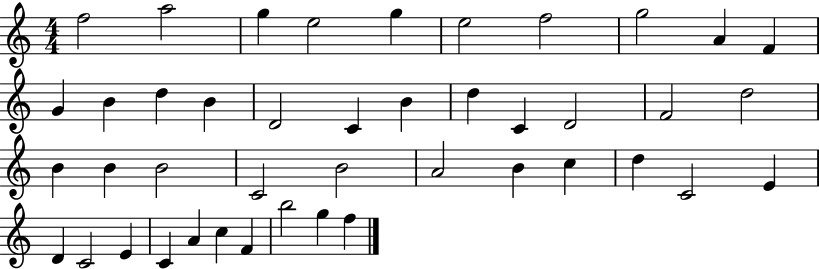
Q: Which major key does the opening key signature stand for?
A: C major